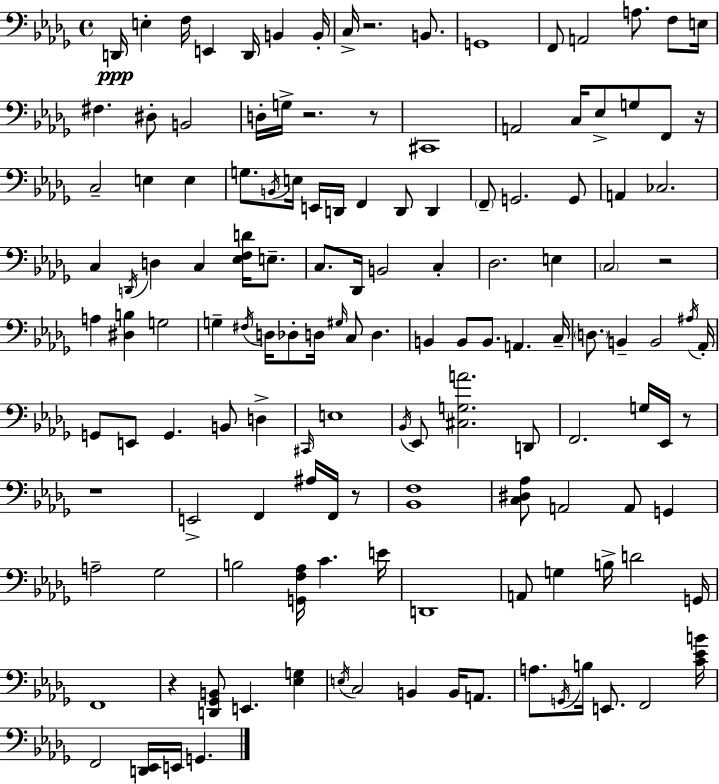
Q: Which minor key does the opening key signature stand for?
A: Bb minor